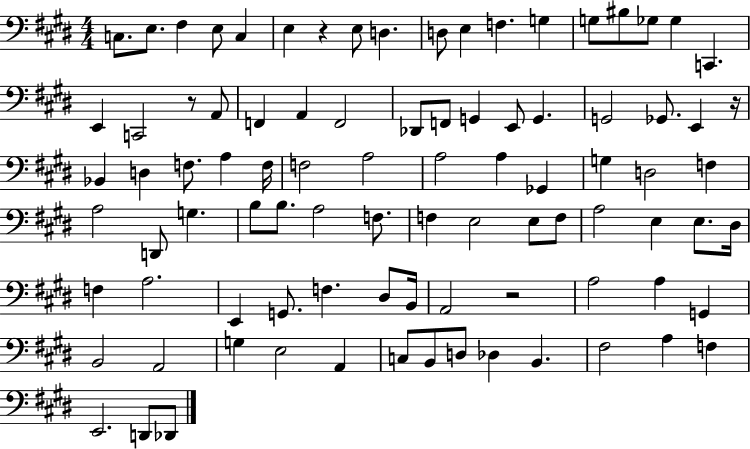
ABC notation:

X:1
T:
M:4/4
L:1/8
K:E clef=bass
=C,3/2 E,3/2 F,2 E, =C,2 | E,2 z2 E, =D,3 | =D, E,2 =F,3 =G,2 | =G, ^B, _G, _G,2 =C,,3 |
E,,2 =C,,4 z A,, | =F,,2 A,,2 =F,,4 | _D,, =F,, =G,,2 E,, =G,,3 | =G,,4 _G,,3/2 E,,2 z/2 |
_B,,2 =D,2 =F,3/2 A,2 =F,/2 | =F,4 A,4 | A,4 A,2 _G,,2 | =G,2 =D,4 =F,2 |
A,4 =D,, =G,3 | B, B,3/2 A,4 =F,3/2 | =F,2 E,4 E, =F, | A,4 E,2 E,3/2 D,/2 |
=F,2 A,6 | E,,2 =G,,3/2 =F,3 D, B,,/2 | A,,4 z4 | A,4 A,2 =G,,2 |
B,,4 A,,4 | =G,2 E,4 A,,2 | =C, B,, =D, _D,2 B,,3 | F,4 A,2 =F,2 |
E,,6 =D,, _D,, |]